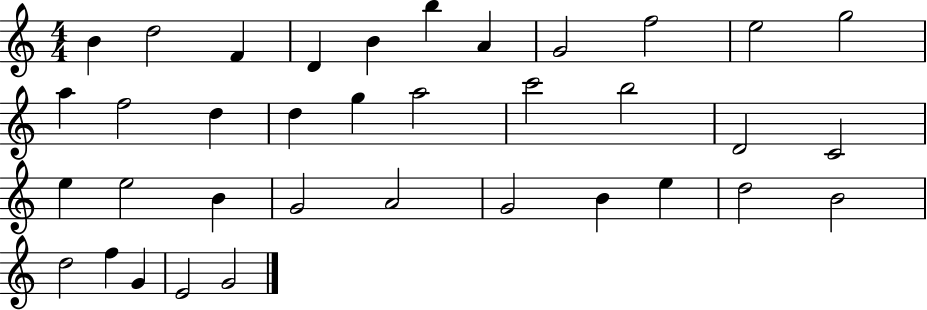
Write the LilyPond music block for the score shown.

{
  \clef treble
  \numericTimeSignature
  \time 4/4
  \key c \major
  b'4 d''2 f'4 | d'4 b'4 b''4 a'4 | g'2 f''2 | e''2 g''2 | \break a''4 f''2 d''4 | d''4 g''4 a''2 | c'''2 b''2 | d'2 c'2 | \break e''4 e''2 b'4 | g'2 a'2 | g'2 b'4 e''4 | d''2 b'2 | \break d''2 f''4 g'4 | e'2 g'2 | \bar "|."
}